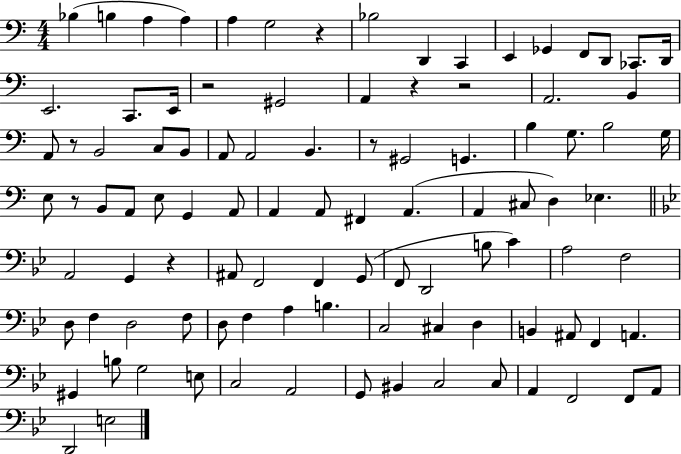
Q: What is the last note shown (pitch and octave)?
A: E3